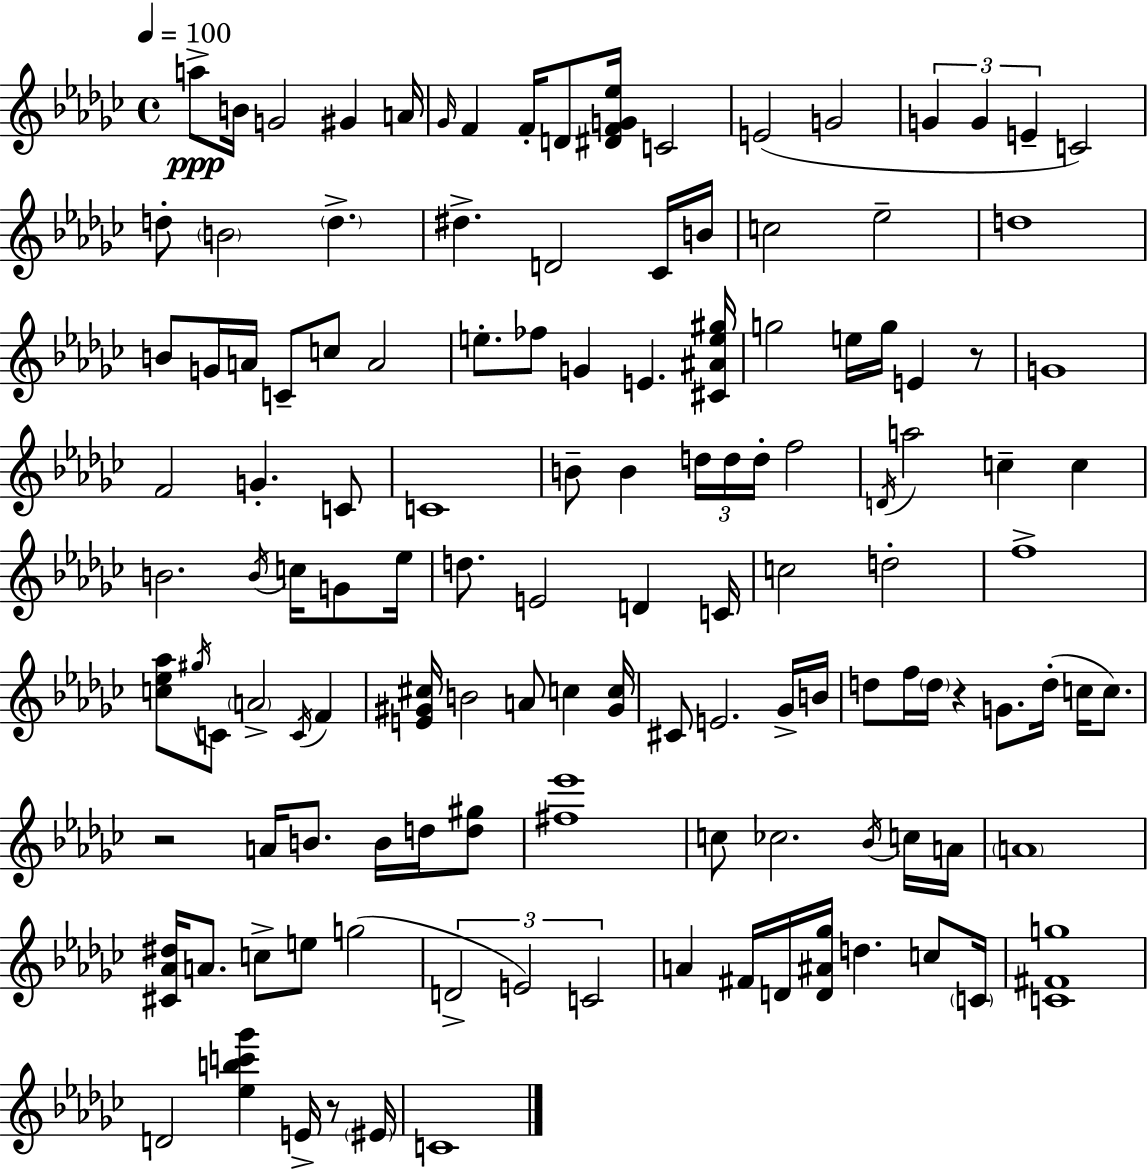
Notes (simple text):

A5/e B4/s G4/h G#4/q A4/s {Gb4/s} F4/q F4/s D4/e [D#4,F4,G4,Eb5]/s C4/h E4/h G4/h 3(G4/q G4/q E4/q) C4/h D5/e B4/h D5/q. D#5/q. D4/h Cb4/s B4/s C5/h Eb5/h D5/w B4/e G4/s A4/s C4/e C5/e A4/h E5/e. Fb5/e G4/q E4/q. [C#4,A#4,E5,G#5]/s G5/h E5/s G5/s E4/q R/e G4/w F4/h G4/q. C4/e C4/w B4/e B4/q 3(D5/s D5/s D5/s) F5/h {D4/s} A5/h C5/q C5/q B4/h. {B4/s} C5/s G4/e Eb5/s D5/e. E4/h D4/q C4/s C5/h D5/h F5/w [C5,Eb5,Ab5]/e {G#5/s} C4/e A4/h {C4/s} F4/q [E4,G#4,C#5]/s B4/h A4/e C5/q [G#4,C5]/s C#4/e E4/h. Gb4/s B4/s D5/e F5/s D5/s R/q G4/e. D5/s C5/s C5/e. R/h A4/s B4/e. B4/s D5/s [D5,G#5]/e [F#5,Eb6]/w C5/e Cb5/h. {Bb4/s} C5/s A4/s A4/w [C#4,Ab4,D#5]/s A4/e. C5/e E5/e G5/h 3(D4/h E4/h C4/h) A4/q F#4/s D4/s [D4,A#4,Gb5]/s D5/q. C5/e C4/s [C4,F#4,G5]/w D4/h [Eb5,B5,C6,Gb6]/q E4/s R/e E#4/s C4/w